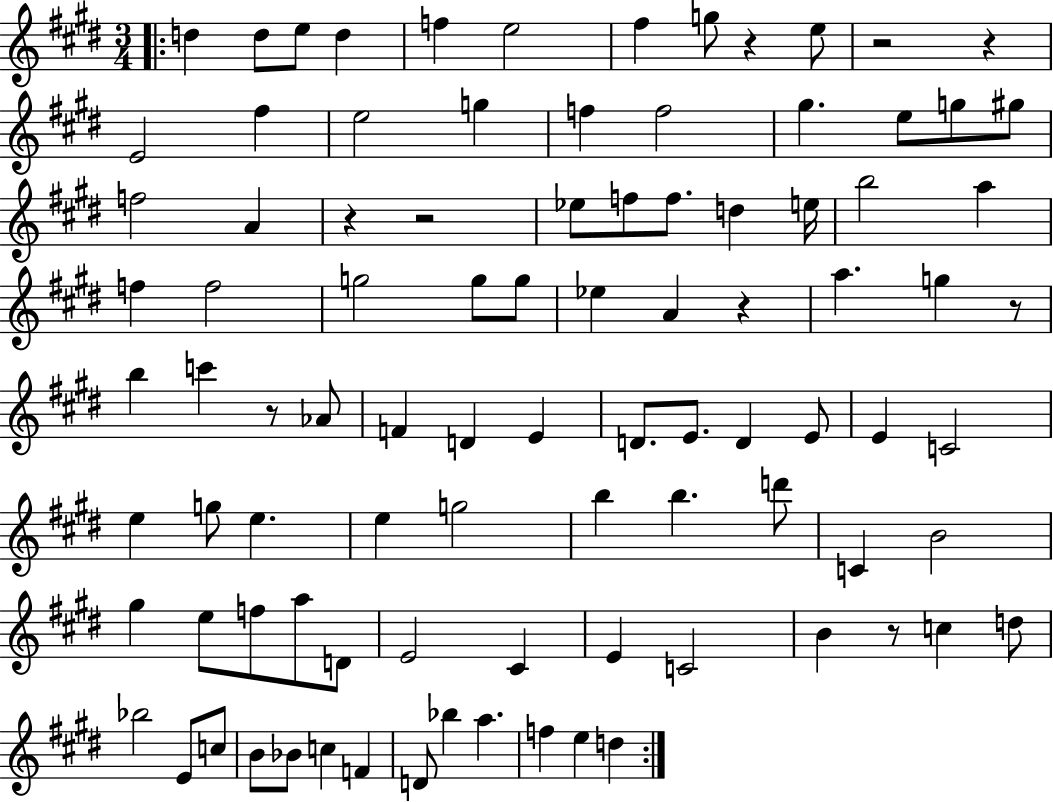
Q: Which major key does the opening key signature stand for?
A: E major